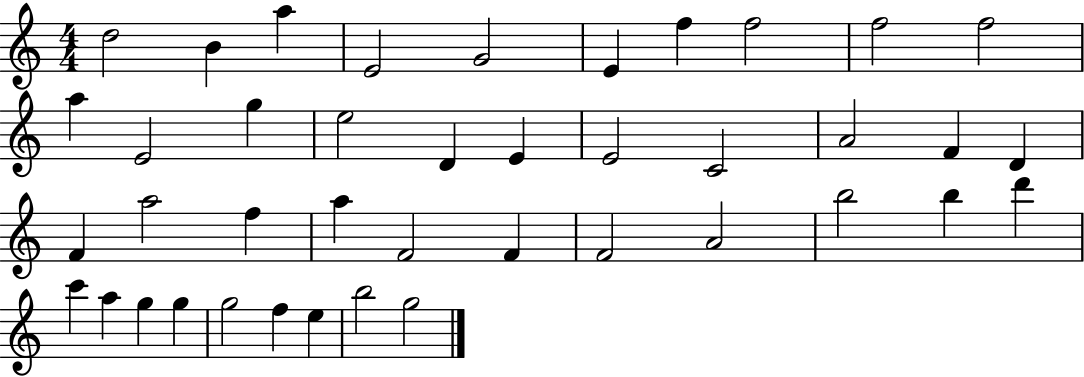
{
  \clef treble
  \numericTimeSignature
  \time 4/4
  \key c \major
  d''2 b'4 a''4 | e'2 g'2 | e'4 f''4 f''2 | f''2 f''2 | \break a''4 e'2 g''4 | e''2 d'4 e'4 | e'2 c'2 | a'2 f'4 d'4 | \break f'4 a''2 f''4 | a''4 f'2 f'4 | f'2 a'2 | b''2 b''4 d'''4 | \break c'''4 a''4 g''4 g''4 | g''2 f''4 e''4 | b''2 g''2 | \bar "|."
}